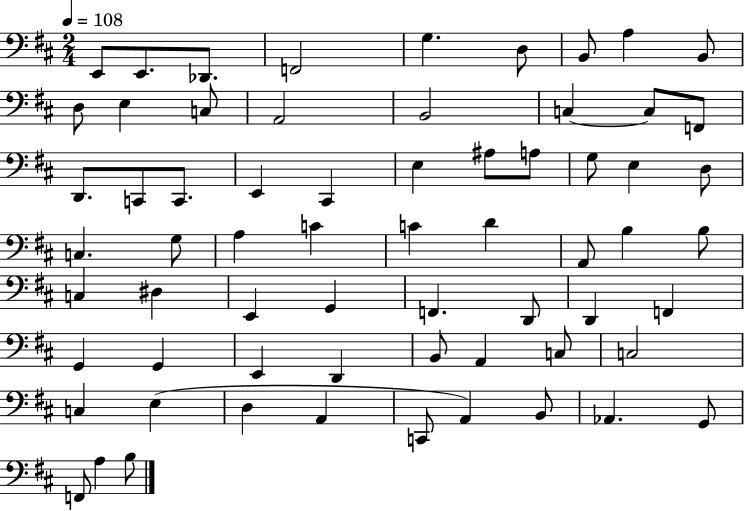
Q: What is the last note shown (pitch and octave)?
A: B3